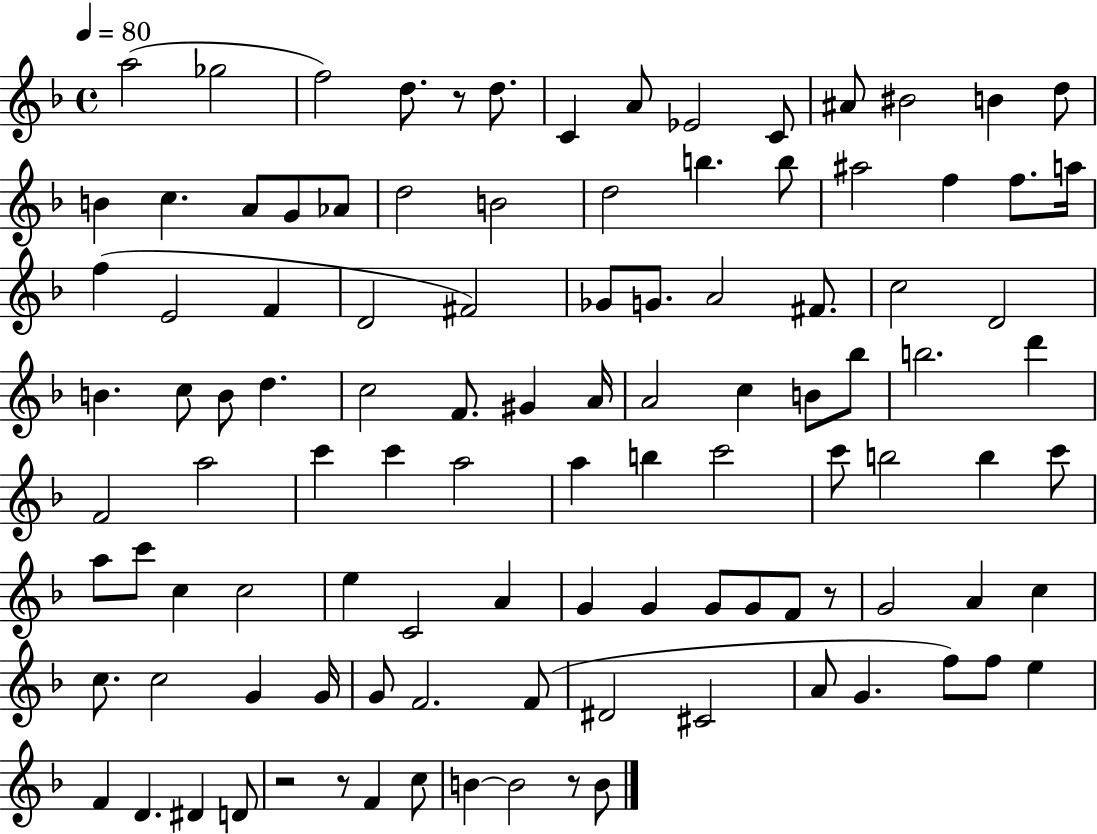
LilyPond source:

{
  \clef treble
  \time 4/4
  \defaultTimeSignature
  \key f \major
  \tempo 4 = 80
  a''2( ges''2 | f''2) d''8. r8 d''8. | c'4 a'8 ees'2 c'8 | ais'8 bis'2 b'4 d''8 | \break b'4 c''4. a'8 g'8 aes'8 | d''2 b'2 | d''2 b''4. b''8 | ais''2 f''4 f''8. a''16 | \break f''4( e'2 f'4 | d'2 fis'2) | ges'8 g'8. a'2 fis'8. | c''2 d'2 | \break b'4. c''8 b'8 d''4. | c''2 f'8. gis'4 a'16 | a'2 c''4 b'8 bes''8 | b''2. d'''4 | \break f'2 a''2 | c'''4 c'''4 a''2 | a''4 b''4 c'''2 | c'''8 b''2 b''4 c'''8 | \break a''8 c'''8 c''4 c''2 | e''4 c'2 a'4 | g'4 g'4 g'8 g'8 f'8 r8 | g'2 a'4 c''4 | \break c''8. c''2 g'4 g'16 | g'8 f'2. f'8( | dis'2 cis'2 | a'8 g'4. f''8) f''8 e''4 | \break f'4 d'4. dis'4 d'8 | r2 r8 f'4 c''8 | b'4~ b'2 r8 b'8 | \bar "|."
}